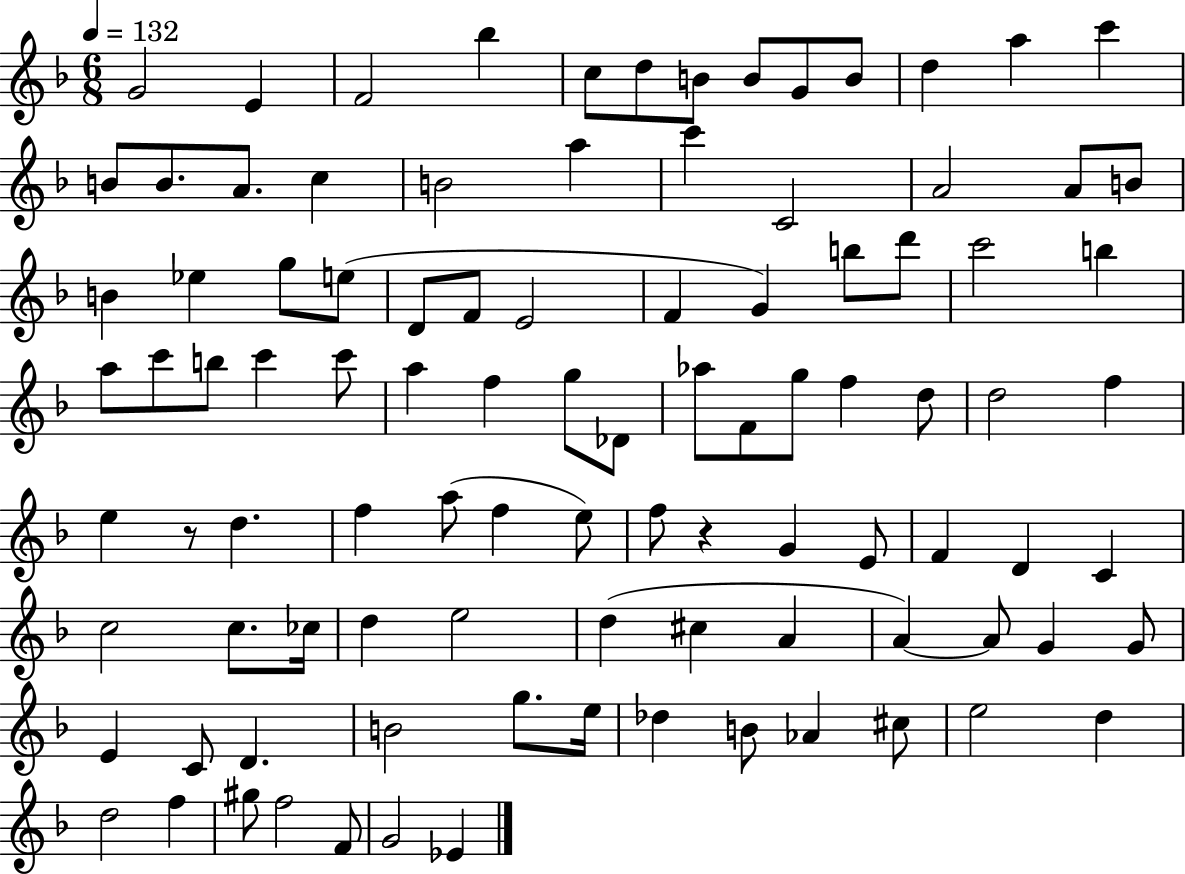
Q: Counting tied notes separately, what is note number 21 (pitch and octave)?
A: C4